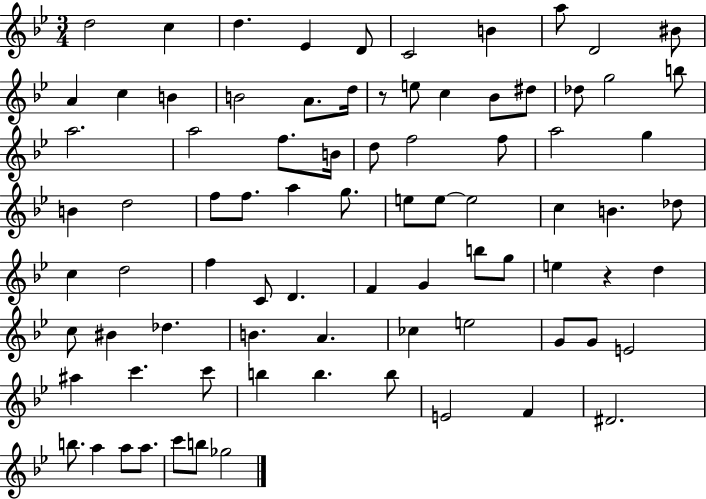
{
  \clef treble
  \numericTimeSignature
  \time 3/4
  \key bes \major
  d''2 c''4 | d''4. ees'4 d'8 | c'2 b'4 | a''8 d'2 bis'8 | \break a'4 c''4 b'4 | b'2 a'8. d''16 | r8 e''8 c''4 bes'8 dis''8 | des''8 g''2 b''8 | \break a''2. | a''2 f''8. b'16 | d''8 f''2 f''8 | a''2 g''4 | \break b'4 d''2 | f''8 f''8. a''4 g''8. | e''8 e''8~ e''2 | c''4 b'4. des''8 | \break c''4 d''2 | f''4 c'8 d'4. | f'4 g'4 b''8 g''8 | e''4 r4 d''4 | \break c''8 bis'4 des''4. | b'4. a'4. | ces''4 e''2 | g'8 g'8 e'2 | \break ais''4 c'''4. c'''8 | b''4 b''4. b''8 | e'2 f'4 | dis'2. | \break b''8. a''4 a''8 a''8. | c'''8 b''8 ges''2 | \bar "|."
}